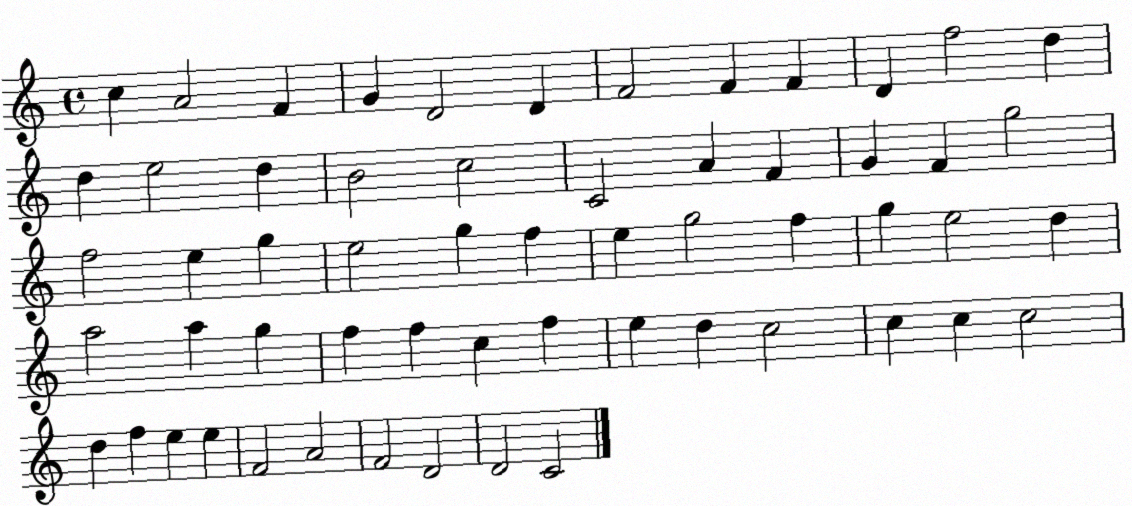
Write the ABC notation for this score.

X:1
T:
M:C
L:1/8
K:C
c2 A4 F2 | G2 D4 D2 | F4 F2 F2 | D2 f4 d2 |
d2 e4 d2 | B4 c4 | C4 A2 F2 | G2 F2 g4 |
f4 e2 g2 | e4 g2 f2 | e2 g4 f2 | g2 e4 d2 |
a4 a2 g2 | f2 f2 c2 f2 | e2 d2 c4 | c2 c2 c4 |
d2 f2 e2 e2 | F4 A4 | F4 D4 | D4 C4 |]